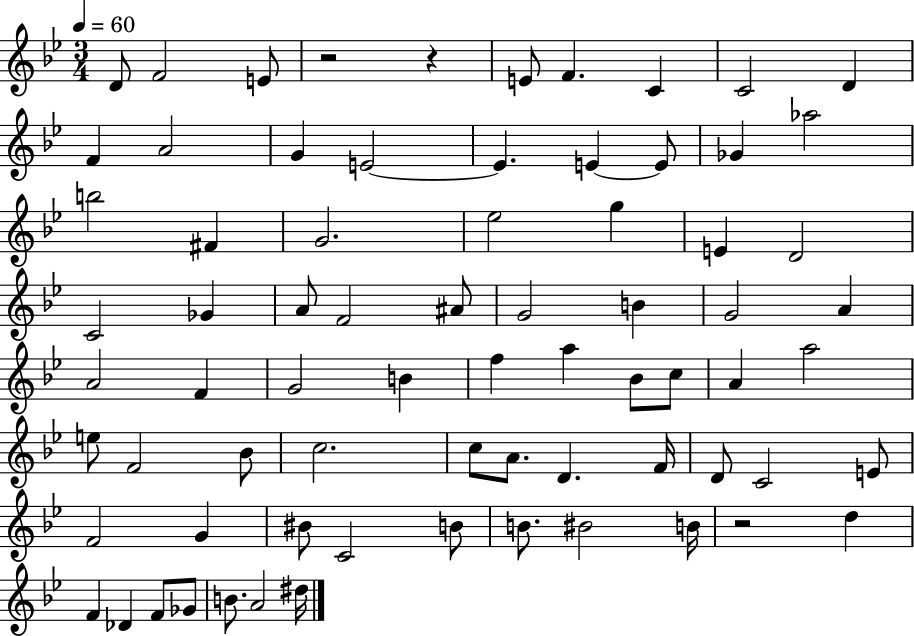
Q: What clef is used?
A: treble